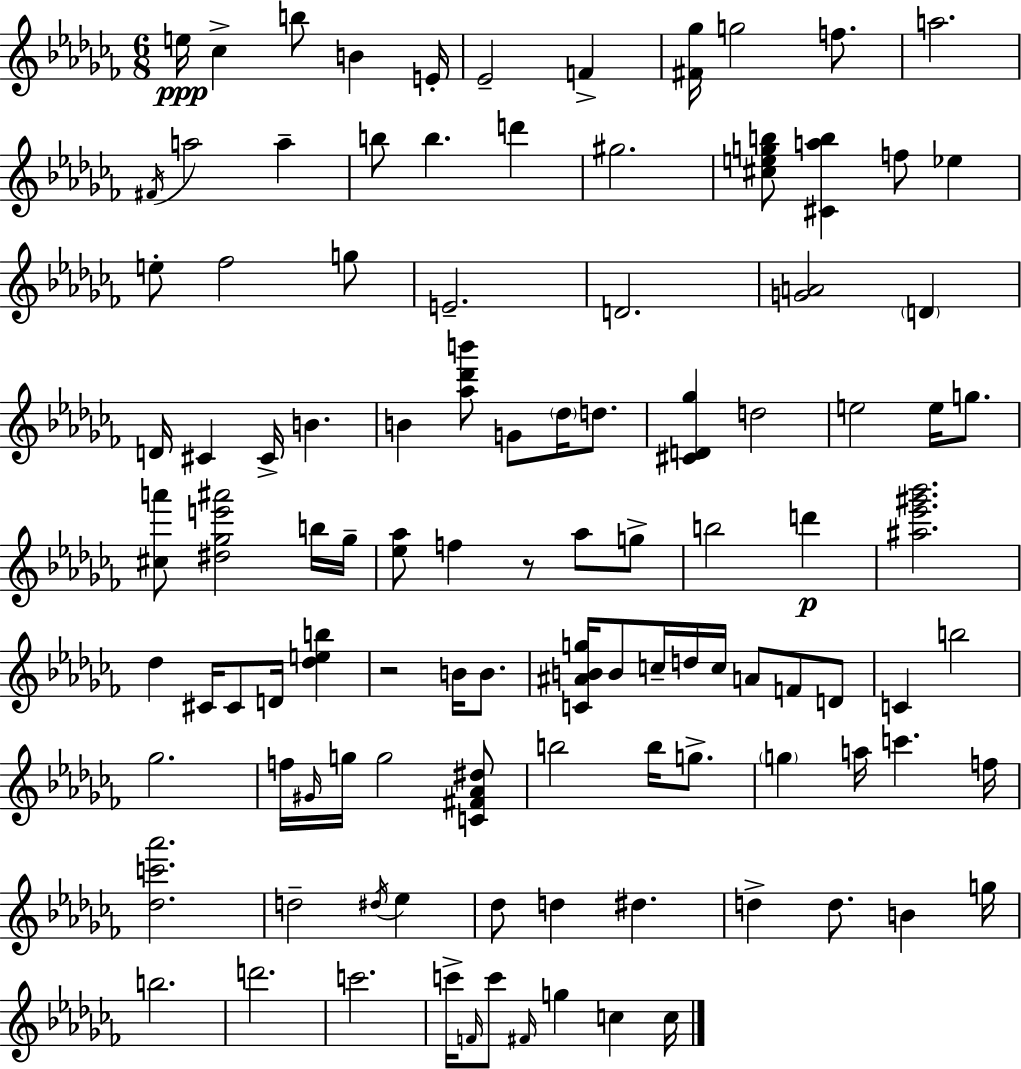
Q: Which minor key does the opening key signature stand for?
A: Ab minor